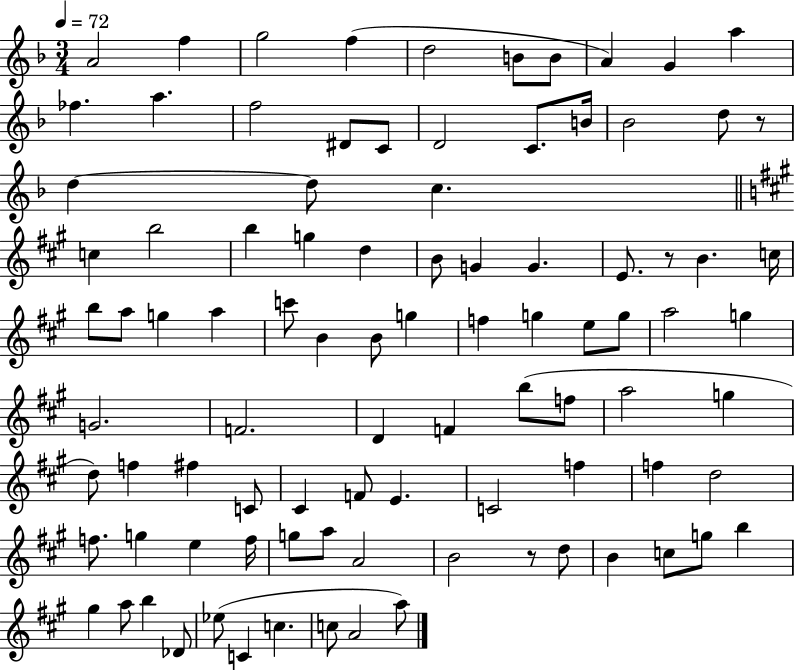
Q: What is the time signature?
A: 3/4